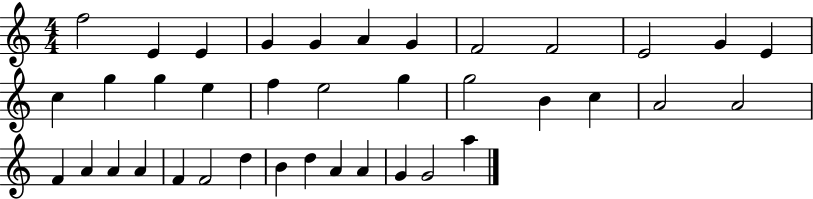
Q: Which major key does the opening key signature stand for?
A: C major